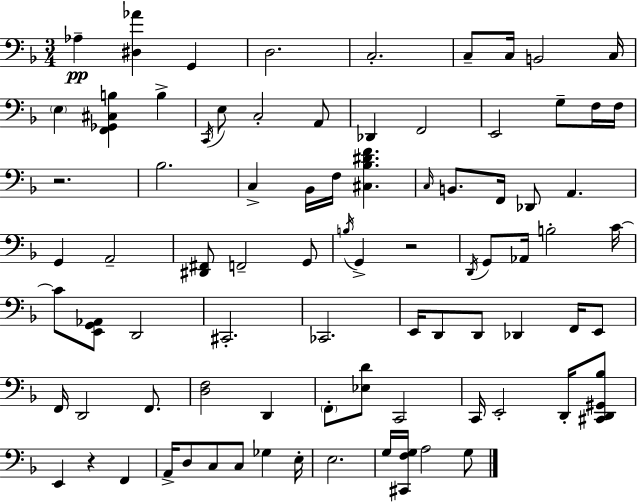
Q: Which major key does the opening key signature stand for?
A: F major